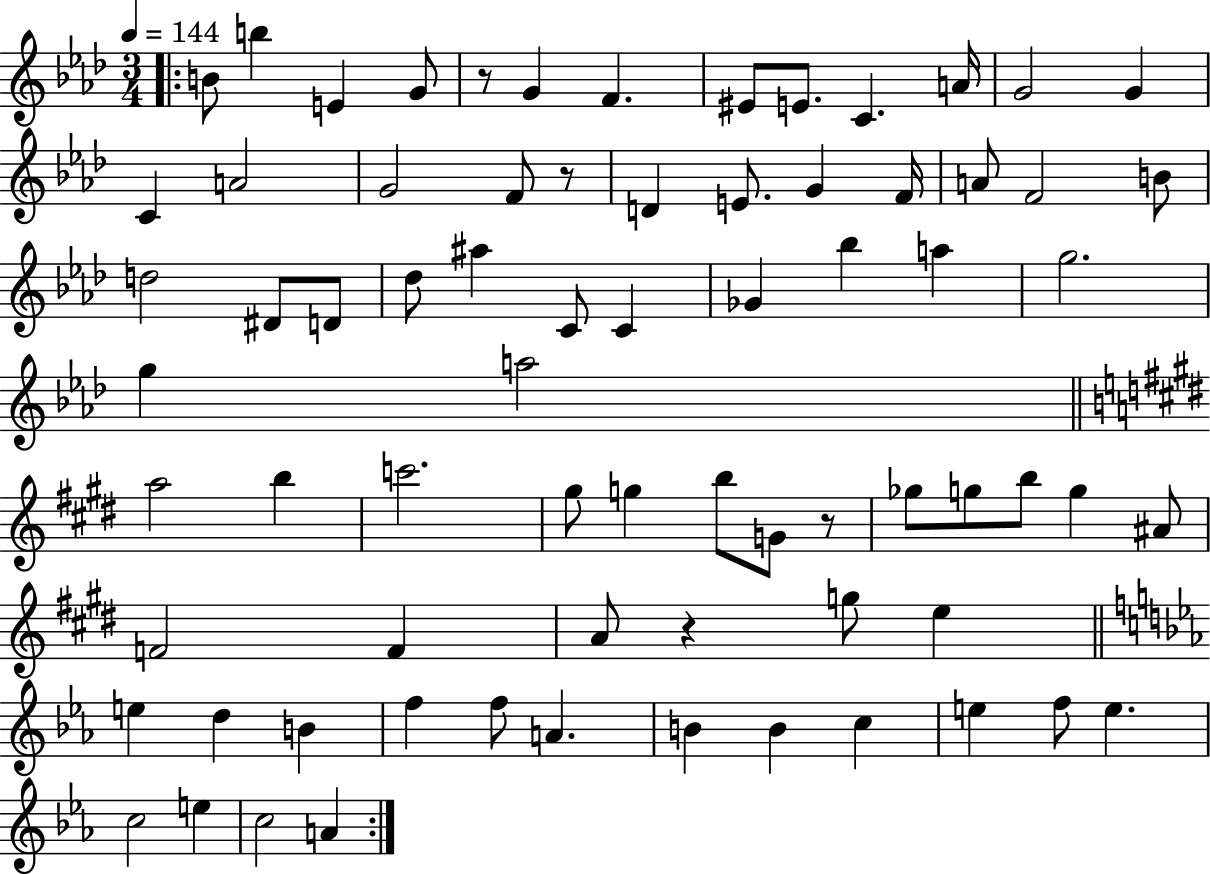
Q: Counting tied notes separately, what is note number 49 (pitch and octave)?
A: F4